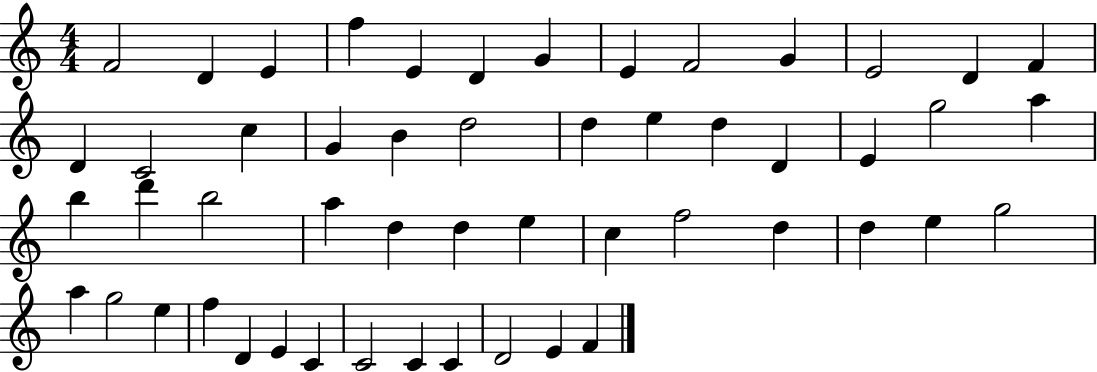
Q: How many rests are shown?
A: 0